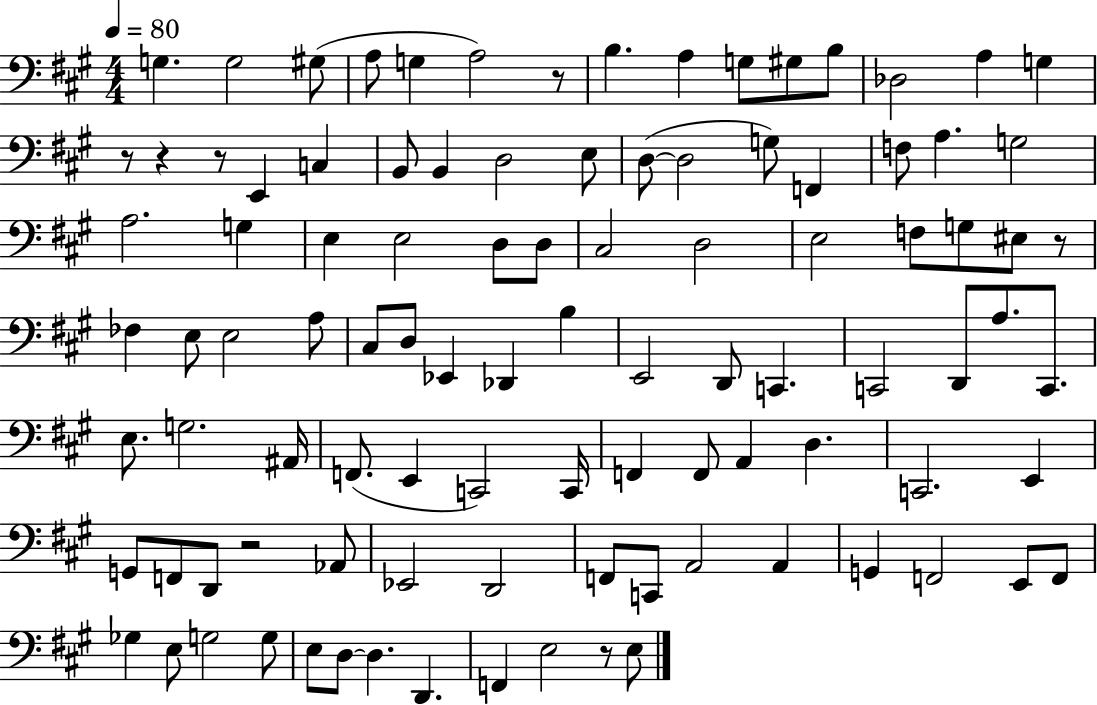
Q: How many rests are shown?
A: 7